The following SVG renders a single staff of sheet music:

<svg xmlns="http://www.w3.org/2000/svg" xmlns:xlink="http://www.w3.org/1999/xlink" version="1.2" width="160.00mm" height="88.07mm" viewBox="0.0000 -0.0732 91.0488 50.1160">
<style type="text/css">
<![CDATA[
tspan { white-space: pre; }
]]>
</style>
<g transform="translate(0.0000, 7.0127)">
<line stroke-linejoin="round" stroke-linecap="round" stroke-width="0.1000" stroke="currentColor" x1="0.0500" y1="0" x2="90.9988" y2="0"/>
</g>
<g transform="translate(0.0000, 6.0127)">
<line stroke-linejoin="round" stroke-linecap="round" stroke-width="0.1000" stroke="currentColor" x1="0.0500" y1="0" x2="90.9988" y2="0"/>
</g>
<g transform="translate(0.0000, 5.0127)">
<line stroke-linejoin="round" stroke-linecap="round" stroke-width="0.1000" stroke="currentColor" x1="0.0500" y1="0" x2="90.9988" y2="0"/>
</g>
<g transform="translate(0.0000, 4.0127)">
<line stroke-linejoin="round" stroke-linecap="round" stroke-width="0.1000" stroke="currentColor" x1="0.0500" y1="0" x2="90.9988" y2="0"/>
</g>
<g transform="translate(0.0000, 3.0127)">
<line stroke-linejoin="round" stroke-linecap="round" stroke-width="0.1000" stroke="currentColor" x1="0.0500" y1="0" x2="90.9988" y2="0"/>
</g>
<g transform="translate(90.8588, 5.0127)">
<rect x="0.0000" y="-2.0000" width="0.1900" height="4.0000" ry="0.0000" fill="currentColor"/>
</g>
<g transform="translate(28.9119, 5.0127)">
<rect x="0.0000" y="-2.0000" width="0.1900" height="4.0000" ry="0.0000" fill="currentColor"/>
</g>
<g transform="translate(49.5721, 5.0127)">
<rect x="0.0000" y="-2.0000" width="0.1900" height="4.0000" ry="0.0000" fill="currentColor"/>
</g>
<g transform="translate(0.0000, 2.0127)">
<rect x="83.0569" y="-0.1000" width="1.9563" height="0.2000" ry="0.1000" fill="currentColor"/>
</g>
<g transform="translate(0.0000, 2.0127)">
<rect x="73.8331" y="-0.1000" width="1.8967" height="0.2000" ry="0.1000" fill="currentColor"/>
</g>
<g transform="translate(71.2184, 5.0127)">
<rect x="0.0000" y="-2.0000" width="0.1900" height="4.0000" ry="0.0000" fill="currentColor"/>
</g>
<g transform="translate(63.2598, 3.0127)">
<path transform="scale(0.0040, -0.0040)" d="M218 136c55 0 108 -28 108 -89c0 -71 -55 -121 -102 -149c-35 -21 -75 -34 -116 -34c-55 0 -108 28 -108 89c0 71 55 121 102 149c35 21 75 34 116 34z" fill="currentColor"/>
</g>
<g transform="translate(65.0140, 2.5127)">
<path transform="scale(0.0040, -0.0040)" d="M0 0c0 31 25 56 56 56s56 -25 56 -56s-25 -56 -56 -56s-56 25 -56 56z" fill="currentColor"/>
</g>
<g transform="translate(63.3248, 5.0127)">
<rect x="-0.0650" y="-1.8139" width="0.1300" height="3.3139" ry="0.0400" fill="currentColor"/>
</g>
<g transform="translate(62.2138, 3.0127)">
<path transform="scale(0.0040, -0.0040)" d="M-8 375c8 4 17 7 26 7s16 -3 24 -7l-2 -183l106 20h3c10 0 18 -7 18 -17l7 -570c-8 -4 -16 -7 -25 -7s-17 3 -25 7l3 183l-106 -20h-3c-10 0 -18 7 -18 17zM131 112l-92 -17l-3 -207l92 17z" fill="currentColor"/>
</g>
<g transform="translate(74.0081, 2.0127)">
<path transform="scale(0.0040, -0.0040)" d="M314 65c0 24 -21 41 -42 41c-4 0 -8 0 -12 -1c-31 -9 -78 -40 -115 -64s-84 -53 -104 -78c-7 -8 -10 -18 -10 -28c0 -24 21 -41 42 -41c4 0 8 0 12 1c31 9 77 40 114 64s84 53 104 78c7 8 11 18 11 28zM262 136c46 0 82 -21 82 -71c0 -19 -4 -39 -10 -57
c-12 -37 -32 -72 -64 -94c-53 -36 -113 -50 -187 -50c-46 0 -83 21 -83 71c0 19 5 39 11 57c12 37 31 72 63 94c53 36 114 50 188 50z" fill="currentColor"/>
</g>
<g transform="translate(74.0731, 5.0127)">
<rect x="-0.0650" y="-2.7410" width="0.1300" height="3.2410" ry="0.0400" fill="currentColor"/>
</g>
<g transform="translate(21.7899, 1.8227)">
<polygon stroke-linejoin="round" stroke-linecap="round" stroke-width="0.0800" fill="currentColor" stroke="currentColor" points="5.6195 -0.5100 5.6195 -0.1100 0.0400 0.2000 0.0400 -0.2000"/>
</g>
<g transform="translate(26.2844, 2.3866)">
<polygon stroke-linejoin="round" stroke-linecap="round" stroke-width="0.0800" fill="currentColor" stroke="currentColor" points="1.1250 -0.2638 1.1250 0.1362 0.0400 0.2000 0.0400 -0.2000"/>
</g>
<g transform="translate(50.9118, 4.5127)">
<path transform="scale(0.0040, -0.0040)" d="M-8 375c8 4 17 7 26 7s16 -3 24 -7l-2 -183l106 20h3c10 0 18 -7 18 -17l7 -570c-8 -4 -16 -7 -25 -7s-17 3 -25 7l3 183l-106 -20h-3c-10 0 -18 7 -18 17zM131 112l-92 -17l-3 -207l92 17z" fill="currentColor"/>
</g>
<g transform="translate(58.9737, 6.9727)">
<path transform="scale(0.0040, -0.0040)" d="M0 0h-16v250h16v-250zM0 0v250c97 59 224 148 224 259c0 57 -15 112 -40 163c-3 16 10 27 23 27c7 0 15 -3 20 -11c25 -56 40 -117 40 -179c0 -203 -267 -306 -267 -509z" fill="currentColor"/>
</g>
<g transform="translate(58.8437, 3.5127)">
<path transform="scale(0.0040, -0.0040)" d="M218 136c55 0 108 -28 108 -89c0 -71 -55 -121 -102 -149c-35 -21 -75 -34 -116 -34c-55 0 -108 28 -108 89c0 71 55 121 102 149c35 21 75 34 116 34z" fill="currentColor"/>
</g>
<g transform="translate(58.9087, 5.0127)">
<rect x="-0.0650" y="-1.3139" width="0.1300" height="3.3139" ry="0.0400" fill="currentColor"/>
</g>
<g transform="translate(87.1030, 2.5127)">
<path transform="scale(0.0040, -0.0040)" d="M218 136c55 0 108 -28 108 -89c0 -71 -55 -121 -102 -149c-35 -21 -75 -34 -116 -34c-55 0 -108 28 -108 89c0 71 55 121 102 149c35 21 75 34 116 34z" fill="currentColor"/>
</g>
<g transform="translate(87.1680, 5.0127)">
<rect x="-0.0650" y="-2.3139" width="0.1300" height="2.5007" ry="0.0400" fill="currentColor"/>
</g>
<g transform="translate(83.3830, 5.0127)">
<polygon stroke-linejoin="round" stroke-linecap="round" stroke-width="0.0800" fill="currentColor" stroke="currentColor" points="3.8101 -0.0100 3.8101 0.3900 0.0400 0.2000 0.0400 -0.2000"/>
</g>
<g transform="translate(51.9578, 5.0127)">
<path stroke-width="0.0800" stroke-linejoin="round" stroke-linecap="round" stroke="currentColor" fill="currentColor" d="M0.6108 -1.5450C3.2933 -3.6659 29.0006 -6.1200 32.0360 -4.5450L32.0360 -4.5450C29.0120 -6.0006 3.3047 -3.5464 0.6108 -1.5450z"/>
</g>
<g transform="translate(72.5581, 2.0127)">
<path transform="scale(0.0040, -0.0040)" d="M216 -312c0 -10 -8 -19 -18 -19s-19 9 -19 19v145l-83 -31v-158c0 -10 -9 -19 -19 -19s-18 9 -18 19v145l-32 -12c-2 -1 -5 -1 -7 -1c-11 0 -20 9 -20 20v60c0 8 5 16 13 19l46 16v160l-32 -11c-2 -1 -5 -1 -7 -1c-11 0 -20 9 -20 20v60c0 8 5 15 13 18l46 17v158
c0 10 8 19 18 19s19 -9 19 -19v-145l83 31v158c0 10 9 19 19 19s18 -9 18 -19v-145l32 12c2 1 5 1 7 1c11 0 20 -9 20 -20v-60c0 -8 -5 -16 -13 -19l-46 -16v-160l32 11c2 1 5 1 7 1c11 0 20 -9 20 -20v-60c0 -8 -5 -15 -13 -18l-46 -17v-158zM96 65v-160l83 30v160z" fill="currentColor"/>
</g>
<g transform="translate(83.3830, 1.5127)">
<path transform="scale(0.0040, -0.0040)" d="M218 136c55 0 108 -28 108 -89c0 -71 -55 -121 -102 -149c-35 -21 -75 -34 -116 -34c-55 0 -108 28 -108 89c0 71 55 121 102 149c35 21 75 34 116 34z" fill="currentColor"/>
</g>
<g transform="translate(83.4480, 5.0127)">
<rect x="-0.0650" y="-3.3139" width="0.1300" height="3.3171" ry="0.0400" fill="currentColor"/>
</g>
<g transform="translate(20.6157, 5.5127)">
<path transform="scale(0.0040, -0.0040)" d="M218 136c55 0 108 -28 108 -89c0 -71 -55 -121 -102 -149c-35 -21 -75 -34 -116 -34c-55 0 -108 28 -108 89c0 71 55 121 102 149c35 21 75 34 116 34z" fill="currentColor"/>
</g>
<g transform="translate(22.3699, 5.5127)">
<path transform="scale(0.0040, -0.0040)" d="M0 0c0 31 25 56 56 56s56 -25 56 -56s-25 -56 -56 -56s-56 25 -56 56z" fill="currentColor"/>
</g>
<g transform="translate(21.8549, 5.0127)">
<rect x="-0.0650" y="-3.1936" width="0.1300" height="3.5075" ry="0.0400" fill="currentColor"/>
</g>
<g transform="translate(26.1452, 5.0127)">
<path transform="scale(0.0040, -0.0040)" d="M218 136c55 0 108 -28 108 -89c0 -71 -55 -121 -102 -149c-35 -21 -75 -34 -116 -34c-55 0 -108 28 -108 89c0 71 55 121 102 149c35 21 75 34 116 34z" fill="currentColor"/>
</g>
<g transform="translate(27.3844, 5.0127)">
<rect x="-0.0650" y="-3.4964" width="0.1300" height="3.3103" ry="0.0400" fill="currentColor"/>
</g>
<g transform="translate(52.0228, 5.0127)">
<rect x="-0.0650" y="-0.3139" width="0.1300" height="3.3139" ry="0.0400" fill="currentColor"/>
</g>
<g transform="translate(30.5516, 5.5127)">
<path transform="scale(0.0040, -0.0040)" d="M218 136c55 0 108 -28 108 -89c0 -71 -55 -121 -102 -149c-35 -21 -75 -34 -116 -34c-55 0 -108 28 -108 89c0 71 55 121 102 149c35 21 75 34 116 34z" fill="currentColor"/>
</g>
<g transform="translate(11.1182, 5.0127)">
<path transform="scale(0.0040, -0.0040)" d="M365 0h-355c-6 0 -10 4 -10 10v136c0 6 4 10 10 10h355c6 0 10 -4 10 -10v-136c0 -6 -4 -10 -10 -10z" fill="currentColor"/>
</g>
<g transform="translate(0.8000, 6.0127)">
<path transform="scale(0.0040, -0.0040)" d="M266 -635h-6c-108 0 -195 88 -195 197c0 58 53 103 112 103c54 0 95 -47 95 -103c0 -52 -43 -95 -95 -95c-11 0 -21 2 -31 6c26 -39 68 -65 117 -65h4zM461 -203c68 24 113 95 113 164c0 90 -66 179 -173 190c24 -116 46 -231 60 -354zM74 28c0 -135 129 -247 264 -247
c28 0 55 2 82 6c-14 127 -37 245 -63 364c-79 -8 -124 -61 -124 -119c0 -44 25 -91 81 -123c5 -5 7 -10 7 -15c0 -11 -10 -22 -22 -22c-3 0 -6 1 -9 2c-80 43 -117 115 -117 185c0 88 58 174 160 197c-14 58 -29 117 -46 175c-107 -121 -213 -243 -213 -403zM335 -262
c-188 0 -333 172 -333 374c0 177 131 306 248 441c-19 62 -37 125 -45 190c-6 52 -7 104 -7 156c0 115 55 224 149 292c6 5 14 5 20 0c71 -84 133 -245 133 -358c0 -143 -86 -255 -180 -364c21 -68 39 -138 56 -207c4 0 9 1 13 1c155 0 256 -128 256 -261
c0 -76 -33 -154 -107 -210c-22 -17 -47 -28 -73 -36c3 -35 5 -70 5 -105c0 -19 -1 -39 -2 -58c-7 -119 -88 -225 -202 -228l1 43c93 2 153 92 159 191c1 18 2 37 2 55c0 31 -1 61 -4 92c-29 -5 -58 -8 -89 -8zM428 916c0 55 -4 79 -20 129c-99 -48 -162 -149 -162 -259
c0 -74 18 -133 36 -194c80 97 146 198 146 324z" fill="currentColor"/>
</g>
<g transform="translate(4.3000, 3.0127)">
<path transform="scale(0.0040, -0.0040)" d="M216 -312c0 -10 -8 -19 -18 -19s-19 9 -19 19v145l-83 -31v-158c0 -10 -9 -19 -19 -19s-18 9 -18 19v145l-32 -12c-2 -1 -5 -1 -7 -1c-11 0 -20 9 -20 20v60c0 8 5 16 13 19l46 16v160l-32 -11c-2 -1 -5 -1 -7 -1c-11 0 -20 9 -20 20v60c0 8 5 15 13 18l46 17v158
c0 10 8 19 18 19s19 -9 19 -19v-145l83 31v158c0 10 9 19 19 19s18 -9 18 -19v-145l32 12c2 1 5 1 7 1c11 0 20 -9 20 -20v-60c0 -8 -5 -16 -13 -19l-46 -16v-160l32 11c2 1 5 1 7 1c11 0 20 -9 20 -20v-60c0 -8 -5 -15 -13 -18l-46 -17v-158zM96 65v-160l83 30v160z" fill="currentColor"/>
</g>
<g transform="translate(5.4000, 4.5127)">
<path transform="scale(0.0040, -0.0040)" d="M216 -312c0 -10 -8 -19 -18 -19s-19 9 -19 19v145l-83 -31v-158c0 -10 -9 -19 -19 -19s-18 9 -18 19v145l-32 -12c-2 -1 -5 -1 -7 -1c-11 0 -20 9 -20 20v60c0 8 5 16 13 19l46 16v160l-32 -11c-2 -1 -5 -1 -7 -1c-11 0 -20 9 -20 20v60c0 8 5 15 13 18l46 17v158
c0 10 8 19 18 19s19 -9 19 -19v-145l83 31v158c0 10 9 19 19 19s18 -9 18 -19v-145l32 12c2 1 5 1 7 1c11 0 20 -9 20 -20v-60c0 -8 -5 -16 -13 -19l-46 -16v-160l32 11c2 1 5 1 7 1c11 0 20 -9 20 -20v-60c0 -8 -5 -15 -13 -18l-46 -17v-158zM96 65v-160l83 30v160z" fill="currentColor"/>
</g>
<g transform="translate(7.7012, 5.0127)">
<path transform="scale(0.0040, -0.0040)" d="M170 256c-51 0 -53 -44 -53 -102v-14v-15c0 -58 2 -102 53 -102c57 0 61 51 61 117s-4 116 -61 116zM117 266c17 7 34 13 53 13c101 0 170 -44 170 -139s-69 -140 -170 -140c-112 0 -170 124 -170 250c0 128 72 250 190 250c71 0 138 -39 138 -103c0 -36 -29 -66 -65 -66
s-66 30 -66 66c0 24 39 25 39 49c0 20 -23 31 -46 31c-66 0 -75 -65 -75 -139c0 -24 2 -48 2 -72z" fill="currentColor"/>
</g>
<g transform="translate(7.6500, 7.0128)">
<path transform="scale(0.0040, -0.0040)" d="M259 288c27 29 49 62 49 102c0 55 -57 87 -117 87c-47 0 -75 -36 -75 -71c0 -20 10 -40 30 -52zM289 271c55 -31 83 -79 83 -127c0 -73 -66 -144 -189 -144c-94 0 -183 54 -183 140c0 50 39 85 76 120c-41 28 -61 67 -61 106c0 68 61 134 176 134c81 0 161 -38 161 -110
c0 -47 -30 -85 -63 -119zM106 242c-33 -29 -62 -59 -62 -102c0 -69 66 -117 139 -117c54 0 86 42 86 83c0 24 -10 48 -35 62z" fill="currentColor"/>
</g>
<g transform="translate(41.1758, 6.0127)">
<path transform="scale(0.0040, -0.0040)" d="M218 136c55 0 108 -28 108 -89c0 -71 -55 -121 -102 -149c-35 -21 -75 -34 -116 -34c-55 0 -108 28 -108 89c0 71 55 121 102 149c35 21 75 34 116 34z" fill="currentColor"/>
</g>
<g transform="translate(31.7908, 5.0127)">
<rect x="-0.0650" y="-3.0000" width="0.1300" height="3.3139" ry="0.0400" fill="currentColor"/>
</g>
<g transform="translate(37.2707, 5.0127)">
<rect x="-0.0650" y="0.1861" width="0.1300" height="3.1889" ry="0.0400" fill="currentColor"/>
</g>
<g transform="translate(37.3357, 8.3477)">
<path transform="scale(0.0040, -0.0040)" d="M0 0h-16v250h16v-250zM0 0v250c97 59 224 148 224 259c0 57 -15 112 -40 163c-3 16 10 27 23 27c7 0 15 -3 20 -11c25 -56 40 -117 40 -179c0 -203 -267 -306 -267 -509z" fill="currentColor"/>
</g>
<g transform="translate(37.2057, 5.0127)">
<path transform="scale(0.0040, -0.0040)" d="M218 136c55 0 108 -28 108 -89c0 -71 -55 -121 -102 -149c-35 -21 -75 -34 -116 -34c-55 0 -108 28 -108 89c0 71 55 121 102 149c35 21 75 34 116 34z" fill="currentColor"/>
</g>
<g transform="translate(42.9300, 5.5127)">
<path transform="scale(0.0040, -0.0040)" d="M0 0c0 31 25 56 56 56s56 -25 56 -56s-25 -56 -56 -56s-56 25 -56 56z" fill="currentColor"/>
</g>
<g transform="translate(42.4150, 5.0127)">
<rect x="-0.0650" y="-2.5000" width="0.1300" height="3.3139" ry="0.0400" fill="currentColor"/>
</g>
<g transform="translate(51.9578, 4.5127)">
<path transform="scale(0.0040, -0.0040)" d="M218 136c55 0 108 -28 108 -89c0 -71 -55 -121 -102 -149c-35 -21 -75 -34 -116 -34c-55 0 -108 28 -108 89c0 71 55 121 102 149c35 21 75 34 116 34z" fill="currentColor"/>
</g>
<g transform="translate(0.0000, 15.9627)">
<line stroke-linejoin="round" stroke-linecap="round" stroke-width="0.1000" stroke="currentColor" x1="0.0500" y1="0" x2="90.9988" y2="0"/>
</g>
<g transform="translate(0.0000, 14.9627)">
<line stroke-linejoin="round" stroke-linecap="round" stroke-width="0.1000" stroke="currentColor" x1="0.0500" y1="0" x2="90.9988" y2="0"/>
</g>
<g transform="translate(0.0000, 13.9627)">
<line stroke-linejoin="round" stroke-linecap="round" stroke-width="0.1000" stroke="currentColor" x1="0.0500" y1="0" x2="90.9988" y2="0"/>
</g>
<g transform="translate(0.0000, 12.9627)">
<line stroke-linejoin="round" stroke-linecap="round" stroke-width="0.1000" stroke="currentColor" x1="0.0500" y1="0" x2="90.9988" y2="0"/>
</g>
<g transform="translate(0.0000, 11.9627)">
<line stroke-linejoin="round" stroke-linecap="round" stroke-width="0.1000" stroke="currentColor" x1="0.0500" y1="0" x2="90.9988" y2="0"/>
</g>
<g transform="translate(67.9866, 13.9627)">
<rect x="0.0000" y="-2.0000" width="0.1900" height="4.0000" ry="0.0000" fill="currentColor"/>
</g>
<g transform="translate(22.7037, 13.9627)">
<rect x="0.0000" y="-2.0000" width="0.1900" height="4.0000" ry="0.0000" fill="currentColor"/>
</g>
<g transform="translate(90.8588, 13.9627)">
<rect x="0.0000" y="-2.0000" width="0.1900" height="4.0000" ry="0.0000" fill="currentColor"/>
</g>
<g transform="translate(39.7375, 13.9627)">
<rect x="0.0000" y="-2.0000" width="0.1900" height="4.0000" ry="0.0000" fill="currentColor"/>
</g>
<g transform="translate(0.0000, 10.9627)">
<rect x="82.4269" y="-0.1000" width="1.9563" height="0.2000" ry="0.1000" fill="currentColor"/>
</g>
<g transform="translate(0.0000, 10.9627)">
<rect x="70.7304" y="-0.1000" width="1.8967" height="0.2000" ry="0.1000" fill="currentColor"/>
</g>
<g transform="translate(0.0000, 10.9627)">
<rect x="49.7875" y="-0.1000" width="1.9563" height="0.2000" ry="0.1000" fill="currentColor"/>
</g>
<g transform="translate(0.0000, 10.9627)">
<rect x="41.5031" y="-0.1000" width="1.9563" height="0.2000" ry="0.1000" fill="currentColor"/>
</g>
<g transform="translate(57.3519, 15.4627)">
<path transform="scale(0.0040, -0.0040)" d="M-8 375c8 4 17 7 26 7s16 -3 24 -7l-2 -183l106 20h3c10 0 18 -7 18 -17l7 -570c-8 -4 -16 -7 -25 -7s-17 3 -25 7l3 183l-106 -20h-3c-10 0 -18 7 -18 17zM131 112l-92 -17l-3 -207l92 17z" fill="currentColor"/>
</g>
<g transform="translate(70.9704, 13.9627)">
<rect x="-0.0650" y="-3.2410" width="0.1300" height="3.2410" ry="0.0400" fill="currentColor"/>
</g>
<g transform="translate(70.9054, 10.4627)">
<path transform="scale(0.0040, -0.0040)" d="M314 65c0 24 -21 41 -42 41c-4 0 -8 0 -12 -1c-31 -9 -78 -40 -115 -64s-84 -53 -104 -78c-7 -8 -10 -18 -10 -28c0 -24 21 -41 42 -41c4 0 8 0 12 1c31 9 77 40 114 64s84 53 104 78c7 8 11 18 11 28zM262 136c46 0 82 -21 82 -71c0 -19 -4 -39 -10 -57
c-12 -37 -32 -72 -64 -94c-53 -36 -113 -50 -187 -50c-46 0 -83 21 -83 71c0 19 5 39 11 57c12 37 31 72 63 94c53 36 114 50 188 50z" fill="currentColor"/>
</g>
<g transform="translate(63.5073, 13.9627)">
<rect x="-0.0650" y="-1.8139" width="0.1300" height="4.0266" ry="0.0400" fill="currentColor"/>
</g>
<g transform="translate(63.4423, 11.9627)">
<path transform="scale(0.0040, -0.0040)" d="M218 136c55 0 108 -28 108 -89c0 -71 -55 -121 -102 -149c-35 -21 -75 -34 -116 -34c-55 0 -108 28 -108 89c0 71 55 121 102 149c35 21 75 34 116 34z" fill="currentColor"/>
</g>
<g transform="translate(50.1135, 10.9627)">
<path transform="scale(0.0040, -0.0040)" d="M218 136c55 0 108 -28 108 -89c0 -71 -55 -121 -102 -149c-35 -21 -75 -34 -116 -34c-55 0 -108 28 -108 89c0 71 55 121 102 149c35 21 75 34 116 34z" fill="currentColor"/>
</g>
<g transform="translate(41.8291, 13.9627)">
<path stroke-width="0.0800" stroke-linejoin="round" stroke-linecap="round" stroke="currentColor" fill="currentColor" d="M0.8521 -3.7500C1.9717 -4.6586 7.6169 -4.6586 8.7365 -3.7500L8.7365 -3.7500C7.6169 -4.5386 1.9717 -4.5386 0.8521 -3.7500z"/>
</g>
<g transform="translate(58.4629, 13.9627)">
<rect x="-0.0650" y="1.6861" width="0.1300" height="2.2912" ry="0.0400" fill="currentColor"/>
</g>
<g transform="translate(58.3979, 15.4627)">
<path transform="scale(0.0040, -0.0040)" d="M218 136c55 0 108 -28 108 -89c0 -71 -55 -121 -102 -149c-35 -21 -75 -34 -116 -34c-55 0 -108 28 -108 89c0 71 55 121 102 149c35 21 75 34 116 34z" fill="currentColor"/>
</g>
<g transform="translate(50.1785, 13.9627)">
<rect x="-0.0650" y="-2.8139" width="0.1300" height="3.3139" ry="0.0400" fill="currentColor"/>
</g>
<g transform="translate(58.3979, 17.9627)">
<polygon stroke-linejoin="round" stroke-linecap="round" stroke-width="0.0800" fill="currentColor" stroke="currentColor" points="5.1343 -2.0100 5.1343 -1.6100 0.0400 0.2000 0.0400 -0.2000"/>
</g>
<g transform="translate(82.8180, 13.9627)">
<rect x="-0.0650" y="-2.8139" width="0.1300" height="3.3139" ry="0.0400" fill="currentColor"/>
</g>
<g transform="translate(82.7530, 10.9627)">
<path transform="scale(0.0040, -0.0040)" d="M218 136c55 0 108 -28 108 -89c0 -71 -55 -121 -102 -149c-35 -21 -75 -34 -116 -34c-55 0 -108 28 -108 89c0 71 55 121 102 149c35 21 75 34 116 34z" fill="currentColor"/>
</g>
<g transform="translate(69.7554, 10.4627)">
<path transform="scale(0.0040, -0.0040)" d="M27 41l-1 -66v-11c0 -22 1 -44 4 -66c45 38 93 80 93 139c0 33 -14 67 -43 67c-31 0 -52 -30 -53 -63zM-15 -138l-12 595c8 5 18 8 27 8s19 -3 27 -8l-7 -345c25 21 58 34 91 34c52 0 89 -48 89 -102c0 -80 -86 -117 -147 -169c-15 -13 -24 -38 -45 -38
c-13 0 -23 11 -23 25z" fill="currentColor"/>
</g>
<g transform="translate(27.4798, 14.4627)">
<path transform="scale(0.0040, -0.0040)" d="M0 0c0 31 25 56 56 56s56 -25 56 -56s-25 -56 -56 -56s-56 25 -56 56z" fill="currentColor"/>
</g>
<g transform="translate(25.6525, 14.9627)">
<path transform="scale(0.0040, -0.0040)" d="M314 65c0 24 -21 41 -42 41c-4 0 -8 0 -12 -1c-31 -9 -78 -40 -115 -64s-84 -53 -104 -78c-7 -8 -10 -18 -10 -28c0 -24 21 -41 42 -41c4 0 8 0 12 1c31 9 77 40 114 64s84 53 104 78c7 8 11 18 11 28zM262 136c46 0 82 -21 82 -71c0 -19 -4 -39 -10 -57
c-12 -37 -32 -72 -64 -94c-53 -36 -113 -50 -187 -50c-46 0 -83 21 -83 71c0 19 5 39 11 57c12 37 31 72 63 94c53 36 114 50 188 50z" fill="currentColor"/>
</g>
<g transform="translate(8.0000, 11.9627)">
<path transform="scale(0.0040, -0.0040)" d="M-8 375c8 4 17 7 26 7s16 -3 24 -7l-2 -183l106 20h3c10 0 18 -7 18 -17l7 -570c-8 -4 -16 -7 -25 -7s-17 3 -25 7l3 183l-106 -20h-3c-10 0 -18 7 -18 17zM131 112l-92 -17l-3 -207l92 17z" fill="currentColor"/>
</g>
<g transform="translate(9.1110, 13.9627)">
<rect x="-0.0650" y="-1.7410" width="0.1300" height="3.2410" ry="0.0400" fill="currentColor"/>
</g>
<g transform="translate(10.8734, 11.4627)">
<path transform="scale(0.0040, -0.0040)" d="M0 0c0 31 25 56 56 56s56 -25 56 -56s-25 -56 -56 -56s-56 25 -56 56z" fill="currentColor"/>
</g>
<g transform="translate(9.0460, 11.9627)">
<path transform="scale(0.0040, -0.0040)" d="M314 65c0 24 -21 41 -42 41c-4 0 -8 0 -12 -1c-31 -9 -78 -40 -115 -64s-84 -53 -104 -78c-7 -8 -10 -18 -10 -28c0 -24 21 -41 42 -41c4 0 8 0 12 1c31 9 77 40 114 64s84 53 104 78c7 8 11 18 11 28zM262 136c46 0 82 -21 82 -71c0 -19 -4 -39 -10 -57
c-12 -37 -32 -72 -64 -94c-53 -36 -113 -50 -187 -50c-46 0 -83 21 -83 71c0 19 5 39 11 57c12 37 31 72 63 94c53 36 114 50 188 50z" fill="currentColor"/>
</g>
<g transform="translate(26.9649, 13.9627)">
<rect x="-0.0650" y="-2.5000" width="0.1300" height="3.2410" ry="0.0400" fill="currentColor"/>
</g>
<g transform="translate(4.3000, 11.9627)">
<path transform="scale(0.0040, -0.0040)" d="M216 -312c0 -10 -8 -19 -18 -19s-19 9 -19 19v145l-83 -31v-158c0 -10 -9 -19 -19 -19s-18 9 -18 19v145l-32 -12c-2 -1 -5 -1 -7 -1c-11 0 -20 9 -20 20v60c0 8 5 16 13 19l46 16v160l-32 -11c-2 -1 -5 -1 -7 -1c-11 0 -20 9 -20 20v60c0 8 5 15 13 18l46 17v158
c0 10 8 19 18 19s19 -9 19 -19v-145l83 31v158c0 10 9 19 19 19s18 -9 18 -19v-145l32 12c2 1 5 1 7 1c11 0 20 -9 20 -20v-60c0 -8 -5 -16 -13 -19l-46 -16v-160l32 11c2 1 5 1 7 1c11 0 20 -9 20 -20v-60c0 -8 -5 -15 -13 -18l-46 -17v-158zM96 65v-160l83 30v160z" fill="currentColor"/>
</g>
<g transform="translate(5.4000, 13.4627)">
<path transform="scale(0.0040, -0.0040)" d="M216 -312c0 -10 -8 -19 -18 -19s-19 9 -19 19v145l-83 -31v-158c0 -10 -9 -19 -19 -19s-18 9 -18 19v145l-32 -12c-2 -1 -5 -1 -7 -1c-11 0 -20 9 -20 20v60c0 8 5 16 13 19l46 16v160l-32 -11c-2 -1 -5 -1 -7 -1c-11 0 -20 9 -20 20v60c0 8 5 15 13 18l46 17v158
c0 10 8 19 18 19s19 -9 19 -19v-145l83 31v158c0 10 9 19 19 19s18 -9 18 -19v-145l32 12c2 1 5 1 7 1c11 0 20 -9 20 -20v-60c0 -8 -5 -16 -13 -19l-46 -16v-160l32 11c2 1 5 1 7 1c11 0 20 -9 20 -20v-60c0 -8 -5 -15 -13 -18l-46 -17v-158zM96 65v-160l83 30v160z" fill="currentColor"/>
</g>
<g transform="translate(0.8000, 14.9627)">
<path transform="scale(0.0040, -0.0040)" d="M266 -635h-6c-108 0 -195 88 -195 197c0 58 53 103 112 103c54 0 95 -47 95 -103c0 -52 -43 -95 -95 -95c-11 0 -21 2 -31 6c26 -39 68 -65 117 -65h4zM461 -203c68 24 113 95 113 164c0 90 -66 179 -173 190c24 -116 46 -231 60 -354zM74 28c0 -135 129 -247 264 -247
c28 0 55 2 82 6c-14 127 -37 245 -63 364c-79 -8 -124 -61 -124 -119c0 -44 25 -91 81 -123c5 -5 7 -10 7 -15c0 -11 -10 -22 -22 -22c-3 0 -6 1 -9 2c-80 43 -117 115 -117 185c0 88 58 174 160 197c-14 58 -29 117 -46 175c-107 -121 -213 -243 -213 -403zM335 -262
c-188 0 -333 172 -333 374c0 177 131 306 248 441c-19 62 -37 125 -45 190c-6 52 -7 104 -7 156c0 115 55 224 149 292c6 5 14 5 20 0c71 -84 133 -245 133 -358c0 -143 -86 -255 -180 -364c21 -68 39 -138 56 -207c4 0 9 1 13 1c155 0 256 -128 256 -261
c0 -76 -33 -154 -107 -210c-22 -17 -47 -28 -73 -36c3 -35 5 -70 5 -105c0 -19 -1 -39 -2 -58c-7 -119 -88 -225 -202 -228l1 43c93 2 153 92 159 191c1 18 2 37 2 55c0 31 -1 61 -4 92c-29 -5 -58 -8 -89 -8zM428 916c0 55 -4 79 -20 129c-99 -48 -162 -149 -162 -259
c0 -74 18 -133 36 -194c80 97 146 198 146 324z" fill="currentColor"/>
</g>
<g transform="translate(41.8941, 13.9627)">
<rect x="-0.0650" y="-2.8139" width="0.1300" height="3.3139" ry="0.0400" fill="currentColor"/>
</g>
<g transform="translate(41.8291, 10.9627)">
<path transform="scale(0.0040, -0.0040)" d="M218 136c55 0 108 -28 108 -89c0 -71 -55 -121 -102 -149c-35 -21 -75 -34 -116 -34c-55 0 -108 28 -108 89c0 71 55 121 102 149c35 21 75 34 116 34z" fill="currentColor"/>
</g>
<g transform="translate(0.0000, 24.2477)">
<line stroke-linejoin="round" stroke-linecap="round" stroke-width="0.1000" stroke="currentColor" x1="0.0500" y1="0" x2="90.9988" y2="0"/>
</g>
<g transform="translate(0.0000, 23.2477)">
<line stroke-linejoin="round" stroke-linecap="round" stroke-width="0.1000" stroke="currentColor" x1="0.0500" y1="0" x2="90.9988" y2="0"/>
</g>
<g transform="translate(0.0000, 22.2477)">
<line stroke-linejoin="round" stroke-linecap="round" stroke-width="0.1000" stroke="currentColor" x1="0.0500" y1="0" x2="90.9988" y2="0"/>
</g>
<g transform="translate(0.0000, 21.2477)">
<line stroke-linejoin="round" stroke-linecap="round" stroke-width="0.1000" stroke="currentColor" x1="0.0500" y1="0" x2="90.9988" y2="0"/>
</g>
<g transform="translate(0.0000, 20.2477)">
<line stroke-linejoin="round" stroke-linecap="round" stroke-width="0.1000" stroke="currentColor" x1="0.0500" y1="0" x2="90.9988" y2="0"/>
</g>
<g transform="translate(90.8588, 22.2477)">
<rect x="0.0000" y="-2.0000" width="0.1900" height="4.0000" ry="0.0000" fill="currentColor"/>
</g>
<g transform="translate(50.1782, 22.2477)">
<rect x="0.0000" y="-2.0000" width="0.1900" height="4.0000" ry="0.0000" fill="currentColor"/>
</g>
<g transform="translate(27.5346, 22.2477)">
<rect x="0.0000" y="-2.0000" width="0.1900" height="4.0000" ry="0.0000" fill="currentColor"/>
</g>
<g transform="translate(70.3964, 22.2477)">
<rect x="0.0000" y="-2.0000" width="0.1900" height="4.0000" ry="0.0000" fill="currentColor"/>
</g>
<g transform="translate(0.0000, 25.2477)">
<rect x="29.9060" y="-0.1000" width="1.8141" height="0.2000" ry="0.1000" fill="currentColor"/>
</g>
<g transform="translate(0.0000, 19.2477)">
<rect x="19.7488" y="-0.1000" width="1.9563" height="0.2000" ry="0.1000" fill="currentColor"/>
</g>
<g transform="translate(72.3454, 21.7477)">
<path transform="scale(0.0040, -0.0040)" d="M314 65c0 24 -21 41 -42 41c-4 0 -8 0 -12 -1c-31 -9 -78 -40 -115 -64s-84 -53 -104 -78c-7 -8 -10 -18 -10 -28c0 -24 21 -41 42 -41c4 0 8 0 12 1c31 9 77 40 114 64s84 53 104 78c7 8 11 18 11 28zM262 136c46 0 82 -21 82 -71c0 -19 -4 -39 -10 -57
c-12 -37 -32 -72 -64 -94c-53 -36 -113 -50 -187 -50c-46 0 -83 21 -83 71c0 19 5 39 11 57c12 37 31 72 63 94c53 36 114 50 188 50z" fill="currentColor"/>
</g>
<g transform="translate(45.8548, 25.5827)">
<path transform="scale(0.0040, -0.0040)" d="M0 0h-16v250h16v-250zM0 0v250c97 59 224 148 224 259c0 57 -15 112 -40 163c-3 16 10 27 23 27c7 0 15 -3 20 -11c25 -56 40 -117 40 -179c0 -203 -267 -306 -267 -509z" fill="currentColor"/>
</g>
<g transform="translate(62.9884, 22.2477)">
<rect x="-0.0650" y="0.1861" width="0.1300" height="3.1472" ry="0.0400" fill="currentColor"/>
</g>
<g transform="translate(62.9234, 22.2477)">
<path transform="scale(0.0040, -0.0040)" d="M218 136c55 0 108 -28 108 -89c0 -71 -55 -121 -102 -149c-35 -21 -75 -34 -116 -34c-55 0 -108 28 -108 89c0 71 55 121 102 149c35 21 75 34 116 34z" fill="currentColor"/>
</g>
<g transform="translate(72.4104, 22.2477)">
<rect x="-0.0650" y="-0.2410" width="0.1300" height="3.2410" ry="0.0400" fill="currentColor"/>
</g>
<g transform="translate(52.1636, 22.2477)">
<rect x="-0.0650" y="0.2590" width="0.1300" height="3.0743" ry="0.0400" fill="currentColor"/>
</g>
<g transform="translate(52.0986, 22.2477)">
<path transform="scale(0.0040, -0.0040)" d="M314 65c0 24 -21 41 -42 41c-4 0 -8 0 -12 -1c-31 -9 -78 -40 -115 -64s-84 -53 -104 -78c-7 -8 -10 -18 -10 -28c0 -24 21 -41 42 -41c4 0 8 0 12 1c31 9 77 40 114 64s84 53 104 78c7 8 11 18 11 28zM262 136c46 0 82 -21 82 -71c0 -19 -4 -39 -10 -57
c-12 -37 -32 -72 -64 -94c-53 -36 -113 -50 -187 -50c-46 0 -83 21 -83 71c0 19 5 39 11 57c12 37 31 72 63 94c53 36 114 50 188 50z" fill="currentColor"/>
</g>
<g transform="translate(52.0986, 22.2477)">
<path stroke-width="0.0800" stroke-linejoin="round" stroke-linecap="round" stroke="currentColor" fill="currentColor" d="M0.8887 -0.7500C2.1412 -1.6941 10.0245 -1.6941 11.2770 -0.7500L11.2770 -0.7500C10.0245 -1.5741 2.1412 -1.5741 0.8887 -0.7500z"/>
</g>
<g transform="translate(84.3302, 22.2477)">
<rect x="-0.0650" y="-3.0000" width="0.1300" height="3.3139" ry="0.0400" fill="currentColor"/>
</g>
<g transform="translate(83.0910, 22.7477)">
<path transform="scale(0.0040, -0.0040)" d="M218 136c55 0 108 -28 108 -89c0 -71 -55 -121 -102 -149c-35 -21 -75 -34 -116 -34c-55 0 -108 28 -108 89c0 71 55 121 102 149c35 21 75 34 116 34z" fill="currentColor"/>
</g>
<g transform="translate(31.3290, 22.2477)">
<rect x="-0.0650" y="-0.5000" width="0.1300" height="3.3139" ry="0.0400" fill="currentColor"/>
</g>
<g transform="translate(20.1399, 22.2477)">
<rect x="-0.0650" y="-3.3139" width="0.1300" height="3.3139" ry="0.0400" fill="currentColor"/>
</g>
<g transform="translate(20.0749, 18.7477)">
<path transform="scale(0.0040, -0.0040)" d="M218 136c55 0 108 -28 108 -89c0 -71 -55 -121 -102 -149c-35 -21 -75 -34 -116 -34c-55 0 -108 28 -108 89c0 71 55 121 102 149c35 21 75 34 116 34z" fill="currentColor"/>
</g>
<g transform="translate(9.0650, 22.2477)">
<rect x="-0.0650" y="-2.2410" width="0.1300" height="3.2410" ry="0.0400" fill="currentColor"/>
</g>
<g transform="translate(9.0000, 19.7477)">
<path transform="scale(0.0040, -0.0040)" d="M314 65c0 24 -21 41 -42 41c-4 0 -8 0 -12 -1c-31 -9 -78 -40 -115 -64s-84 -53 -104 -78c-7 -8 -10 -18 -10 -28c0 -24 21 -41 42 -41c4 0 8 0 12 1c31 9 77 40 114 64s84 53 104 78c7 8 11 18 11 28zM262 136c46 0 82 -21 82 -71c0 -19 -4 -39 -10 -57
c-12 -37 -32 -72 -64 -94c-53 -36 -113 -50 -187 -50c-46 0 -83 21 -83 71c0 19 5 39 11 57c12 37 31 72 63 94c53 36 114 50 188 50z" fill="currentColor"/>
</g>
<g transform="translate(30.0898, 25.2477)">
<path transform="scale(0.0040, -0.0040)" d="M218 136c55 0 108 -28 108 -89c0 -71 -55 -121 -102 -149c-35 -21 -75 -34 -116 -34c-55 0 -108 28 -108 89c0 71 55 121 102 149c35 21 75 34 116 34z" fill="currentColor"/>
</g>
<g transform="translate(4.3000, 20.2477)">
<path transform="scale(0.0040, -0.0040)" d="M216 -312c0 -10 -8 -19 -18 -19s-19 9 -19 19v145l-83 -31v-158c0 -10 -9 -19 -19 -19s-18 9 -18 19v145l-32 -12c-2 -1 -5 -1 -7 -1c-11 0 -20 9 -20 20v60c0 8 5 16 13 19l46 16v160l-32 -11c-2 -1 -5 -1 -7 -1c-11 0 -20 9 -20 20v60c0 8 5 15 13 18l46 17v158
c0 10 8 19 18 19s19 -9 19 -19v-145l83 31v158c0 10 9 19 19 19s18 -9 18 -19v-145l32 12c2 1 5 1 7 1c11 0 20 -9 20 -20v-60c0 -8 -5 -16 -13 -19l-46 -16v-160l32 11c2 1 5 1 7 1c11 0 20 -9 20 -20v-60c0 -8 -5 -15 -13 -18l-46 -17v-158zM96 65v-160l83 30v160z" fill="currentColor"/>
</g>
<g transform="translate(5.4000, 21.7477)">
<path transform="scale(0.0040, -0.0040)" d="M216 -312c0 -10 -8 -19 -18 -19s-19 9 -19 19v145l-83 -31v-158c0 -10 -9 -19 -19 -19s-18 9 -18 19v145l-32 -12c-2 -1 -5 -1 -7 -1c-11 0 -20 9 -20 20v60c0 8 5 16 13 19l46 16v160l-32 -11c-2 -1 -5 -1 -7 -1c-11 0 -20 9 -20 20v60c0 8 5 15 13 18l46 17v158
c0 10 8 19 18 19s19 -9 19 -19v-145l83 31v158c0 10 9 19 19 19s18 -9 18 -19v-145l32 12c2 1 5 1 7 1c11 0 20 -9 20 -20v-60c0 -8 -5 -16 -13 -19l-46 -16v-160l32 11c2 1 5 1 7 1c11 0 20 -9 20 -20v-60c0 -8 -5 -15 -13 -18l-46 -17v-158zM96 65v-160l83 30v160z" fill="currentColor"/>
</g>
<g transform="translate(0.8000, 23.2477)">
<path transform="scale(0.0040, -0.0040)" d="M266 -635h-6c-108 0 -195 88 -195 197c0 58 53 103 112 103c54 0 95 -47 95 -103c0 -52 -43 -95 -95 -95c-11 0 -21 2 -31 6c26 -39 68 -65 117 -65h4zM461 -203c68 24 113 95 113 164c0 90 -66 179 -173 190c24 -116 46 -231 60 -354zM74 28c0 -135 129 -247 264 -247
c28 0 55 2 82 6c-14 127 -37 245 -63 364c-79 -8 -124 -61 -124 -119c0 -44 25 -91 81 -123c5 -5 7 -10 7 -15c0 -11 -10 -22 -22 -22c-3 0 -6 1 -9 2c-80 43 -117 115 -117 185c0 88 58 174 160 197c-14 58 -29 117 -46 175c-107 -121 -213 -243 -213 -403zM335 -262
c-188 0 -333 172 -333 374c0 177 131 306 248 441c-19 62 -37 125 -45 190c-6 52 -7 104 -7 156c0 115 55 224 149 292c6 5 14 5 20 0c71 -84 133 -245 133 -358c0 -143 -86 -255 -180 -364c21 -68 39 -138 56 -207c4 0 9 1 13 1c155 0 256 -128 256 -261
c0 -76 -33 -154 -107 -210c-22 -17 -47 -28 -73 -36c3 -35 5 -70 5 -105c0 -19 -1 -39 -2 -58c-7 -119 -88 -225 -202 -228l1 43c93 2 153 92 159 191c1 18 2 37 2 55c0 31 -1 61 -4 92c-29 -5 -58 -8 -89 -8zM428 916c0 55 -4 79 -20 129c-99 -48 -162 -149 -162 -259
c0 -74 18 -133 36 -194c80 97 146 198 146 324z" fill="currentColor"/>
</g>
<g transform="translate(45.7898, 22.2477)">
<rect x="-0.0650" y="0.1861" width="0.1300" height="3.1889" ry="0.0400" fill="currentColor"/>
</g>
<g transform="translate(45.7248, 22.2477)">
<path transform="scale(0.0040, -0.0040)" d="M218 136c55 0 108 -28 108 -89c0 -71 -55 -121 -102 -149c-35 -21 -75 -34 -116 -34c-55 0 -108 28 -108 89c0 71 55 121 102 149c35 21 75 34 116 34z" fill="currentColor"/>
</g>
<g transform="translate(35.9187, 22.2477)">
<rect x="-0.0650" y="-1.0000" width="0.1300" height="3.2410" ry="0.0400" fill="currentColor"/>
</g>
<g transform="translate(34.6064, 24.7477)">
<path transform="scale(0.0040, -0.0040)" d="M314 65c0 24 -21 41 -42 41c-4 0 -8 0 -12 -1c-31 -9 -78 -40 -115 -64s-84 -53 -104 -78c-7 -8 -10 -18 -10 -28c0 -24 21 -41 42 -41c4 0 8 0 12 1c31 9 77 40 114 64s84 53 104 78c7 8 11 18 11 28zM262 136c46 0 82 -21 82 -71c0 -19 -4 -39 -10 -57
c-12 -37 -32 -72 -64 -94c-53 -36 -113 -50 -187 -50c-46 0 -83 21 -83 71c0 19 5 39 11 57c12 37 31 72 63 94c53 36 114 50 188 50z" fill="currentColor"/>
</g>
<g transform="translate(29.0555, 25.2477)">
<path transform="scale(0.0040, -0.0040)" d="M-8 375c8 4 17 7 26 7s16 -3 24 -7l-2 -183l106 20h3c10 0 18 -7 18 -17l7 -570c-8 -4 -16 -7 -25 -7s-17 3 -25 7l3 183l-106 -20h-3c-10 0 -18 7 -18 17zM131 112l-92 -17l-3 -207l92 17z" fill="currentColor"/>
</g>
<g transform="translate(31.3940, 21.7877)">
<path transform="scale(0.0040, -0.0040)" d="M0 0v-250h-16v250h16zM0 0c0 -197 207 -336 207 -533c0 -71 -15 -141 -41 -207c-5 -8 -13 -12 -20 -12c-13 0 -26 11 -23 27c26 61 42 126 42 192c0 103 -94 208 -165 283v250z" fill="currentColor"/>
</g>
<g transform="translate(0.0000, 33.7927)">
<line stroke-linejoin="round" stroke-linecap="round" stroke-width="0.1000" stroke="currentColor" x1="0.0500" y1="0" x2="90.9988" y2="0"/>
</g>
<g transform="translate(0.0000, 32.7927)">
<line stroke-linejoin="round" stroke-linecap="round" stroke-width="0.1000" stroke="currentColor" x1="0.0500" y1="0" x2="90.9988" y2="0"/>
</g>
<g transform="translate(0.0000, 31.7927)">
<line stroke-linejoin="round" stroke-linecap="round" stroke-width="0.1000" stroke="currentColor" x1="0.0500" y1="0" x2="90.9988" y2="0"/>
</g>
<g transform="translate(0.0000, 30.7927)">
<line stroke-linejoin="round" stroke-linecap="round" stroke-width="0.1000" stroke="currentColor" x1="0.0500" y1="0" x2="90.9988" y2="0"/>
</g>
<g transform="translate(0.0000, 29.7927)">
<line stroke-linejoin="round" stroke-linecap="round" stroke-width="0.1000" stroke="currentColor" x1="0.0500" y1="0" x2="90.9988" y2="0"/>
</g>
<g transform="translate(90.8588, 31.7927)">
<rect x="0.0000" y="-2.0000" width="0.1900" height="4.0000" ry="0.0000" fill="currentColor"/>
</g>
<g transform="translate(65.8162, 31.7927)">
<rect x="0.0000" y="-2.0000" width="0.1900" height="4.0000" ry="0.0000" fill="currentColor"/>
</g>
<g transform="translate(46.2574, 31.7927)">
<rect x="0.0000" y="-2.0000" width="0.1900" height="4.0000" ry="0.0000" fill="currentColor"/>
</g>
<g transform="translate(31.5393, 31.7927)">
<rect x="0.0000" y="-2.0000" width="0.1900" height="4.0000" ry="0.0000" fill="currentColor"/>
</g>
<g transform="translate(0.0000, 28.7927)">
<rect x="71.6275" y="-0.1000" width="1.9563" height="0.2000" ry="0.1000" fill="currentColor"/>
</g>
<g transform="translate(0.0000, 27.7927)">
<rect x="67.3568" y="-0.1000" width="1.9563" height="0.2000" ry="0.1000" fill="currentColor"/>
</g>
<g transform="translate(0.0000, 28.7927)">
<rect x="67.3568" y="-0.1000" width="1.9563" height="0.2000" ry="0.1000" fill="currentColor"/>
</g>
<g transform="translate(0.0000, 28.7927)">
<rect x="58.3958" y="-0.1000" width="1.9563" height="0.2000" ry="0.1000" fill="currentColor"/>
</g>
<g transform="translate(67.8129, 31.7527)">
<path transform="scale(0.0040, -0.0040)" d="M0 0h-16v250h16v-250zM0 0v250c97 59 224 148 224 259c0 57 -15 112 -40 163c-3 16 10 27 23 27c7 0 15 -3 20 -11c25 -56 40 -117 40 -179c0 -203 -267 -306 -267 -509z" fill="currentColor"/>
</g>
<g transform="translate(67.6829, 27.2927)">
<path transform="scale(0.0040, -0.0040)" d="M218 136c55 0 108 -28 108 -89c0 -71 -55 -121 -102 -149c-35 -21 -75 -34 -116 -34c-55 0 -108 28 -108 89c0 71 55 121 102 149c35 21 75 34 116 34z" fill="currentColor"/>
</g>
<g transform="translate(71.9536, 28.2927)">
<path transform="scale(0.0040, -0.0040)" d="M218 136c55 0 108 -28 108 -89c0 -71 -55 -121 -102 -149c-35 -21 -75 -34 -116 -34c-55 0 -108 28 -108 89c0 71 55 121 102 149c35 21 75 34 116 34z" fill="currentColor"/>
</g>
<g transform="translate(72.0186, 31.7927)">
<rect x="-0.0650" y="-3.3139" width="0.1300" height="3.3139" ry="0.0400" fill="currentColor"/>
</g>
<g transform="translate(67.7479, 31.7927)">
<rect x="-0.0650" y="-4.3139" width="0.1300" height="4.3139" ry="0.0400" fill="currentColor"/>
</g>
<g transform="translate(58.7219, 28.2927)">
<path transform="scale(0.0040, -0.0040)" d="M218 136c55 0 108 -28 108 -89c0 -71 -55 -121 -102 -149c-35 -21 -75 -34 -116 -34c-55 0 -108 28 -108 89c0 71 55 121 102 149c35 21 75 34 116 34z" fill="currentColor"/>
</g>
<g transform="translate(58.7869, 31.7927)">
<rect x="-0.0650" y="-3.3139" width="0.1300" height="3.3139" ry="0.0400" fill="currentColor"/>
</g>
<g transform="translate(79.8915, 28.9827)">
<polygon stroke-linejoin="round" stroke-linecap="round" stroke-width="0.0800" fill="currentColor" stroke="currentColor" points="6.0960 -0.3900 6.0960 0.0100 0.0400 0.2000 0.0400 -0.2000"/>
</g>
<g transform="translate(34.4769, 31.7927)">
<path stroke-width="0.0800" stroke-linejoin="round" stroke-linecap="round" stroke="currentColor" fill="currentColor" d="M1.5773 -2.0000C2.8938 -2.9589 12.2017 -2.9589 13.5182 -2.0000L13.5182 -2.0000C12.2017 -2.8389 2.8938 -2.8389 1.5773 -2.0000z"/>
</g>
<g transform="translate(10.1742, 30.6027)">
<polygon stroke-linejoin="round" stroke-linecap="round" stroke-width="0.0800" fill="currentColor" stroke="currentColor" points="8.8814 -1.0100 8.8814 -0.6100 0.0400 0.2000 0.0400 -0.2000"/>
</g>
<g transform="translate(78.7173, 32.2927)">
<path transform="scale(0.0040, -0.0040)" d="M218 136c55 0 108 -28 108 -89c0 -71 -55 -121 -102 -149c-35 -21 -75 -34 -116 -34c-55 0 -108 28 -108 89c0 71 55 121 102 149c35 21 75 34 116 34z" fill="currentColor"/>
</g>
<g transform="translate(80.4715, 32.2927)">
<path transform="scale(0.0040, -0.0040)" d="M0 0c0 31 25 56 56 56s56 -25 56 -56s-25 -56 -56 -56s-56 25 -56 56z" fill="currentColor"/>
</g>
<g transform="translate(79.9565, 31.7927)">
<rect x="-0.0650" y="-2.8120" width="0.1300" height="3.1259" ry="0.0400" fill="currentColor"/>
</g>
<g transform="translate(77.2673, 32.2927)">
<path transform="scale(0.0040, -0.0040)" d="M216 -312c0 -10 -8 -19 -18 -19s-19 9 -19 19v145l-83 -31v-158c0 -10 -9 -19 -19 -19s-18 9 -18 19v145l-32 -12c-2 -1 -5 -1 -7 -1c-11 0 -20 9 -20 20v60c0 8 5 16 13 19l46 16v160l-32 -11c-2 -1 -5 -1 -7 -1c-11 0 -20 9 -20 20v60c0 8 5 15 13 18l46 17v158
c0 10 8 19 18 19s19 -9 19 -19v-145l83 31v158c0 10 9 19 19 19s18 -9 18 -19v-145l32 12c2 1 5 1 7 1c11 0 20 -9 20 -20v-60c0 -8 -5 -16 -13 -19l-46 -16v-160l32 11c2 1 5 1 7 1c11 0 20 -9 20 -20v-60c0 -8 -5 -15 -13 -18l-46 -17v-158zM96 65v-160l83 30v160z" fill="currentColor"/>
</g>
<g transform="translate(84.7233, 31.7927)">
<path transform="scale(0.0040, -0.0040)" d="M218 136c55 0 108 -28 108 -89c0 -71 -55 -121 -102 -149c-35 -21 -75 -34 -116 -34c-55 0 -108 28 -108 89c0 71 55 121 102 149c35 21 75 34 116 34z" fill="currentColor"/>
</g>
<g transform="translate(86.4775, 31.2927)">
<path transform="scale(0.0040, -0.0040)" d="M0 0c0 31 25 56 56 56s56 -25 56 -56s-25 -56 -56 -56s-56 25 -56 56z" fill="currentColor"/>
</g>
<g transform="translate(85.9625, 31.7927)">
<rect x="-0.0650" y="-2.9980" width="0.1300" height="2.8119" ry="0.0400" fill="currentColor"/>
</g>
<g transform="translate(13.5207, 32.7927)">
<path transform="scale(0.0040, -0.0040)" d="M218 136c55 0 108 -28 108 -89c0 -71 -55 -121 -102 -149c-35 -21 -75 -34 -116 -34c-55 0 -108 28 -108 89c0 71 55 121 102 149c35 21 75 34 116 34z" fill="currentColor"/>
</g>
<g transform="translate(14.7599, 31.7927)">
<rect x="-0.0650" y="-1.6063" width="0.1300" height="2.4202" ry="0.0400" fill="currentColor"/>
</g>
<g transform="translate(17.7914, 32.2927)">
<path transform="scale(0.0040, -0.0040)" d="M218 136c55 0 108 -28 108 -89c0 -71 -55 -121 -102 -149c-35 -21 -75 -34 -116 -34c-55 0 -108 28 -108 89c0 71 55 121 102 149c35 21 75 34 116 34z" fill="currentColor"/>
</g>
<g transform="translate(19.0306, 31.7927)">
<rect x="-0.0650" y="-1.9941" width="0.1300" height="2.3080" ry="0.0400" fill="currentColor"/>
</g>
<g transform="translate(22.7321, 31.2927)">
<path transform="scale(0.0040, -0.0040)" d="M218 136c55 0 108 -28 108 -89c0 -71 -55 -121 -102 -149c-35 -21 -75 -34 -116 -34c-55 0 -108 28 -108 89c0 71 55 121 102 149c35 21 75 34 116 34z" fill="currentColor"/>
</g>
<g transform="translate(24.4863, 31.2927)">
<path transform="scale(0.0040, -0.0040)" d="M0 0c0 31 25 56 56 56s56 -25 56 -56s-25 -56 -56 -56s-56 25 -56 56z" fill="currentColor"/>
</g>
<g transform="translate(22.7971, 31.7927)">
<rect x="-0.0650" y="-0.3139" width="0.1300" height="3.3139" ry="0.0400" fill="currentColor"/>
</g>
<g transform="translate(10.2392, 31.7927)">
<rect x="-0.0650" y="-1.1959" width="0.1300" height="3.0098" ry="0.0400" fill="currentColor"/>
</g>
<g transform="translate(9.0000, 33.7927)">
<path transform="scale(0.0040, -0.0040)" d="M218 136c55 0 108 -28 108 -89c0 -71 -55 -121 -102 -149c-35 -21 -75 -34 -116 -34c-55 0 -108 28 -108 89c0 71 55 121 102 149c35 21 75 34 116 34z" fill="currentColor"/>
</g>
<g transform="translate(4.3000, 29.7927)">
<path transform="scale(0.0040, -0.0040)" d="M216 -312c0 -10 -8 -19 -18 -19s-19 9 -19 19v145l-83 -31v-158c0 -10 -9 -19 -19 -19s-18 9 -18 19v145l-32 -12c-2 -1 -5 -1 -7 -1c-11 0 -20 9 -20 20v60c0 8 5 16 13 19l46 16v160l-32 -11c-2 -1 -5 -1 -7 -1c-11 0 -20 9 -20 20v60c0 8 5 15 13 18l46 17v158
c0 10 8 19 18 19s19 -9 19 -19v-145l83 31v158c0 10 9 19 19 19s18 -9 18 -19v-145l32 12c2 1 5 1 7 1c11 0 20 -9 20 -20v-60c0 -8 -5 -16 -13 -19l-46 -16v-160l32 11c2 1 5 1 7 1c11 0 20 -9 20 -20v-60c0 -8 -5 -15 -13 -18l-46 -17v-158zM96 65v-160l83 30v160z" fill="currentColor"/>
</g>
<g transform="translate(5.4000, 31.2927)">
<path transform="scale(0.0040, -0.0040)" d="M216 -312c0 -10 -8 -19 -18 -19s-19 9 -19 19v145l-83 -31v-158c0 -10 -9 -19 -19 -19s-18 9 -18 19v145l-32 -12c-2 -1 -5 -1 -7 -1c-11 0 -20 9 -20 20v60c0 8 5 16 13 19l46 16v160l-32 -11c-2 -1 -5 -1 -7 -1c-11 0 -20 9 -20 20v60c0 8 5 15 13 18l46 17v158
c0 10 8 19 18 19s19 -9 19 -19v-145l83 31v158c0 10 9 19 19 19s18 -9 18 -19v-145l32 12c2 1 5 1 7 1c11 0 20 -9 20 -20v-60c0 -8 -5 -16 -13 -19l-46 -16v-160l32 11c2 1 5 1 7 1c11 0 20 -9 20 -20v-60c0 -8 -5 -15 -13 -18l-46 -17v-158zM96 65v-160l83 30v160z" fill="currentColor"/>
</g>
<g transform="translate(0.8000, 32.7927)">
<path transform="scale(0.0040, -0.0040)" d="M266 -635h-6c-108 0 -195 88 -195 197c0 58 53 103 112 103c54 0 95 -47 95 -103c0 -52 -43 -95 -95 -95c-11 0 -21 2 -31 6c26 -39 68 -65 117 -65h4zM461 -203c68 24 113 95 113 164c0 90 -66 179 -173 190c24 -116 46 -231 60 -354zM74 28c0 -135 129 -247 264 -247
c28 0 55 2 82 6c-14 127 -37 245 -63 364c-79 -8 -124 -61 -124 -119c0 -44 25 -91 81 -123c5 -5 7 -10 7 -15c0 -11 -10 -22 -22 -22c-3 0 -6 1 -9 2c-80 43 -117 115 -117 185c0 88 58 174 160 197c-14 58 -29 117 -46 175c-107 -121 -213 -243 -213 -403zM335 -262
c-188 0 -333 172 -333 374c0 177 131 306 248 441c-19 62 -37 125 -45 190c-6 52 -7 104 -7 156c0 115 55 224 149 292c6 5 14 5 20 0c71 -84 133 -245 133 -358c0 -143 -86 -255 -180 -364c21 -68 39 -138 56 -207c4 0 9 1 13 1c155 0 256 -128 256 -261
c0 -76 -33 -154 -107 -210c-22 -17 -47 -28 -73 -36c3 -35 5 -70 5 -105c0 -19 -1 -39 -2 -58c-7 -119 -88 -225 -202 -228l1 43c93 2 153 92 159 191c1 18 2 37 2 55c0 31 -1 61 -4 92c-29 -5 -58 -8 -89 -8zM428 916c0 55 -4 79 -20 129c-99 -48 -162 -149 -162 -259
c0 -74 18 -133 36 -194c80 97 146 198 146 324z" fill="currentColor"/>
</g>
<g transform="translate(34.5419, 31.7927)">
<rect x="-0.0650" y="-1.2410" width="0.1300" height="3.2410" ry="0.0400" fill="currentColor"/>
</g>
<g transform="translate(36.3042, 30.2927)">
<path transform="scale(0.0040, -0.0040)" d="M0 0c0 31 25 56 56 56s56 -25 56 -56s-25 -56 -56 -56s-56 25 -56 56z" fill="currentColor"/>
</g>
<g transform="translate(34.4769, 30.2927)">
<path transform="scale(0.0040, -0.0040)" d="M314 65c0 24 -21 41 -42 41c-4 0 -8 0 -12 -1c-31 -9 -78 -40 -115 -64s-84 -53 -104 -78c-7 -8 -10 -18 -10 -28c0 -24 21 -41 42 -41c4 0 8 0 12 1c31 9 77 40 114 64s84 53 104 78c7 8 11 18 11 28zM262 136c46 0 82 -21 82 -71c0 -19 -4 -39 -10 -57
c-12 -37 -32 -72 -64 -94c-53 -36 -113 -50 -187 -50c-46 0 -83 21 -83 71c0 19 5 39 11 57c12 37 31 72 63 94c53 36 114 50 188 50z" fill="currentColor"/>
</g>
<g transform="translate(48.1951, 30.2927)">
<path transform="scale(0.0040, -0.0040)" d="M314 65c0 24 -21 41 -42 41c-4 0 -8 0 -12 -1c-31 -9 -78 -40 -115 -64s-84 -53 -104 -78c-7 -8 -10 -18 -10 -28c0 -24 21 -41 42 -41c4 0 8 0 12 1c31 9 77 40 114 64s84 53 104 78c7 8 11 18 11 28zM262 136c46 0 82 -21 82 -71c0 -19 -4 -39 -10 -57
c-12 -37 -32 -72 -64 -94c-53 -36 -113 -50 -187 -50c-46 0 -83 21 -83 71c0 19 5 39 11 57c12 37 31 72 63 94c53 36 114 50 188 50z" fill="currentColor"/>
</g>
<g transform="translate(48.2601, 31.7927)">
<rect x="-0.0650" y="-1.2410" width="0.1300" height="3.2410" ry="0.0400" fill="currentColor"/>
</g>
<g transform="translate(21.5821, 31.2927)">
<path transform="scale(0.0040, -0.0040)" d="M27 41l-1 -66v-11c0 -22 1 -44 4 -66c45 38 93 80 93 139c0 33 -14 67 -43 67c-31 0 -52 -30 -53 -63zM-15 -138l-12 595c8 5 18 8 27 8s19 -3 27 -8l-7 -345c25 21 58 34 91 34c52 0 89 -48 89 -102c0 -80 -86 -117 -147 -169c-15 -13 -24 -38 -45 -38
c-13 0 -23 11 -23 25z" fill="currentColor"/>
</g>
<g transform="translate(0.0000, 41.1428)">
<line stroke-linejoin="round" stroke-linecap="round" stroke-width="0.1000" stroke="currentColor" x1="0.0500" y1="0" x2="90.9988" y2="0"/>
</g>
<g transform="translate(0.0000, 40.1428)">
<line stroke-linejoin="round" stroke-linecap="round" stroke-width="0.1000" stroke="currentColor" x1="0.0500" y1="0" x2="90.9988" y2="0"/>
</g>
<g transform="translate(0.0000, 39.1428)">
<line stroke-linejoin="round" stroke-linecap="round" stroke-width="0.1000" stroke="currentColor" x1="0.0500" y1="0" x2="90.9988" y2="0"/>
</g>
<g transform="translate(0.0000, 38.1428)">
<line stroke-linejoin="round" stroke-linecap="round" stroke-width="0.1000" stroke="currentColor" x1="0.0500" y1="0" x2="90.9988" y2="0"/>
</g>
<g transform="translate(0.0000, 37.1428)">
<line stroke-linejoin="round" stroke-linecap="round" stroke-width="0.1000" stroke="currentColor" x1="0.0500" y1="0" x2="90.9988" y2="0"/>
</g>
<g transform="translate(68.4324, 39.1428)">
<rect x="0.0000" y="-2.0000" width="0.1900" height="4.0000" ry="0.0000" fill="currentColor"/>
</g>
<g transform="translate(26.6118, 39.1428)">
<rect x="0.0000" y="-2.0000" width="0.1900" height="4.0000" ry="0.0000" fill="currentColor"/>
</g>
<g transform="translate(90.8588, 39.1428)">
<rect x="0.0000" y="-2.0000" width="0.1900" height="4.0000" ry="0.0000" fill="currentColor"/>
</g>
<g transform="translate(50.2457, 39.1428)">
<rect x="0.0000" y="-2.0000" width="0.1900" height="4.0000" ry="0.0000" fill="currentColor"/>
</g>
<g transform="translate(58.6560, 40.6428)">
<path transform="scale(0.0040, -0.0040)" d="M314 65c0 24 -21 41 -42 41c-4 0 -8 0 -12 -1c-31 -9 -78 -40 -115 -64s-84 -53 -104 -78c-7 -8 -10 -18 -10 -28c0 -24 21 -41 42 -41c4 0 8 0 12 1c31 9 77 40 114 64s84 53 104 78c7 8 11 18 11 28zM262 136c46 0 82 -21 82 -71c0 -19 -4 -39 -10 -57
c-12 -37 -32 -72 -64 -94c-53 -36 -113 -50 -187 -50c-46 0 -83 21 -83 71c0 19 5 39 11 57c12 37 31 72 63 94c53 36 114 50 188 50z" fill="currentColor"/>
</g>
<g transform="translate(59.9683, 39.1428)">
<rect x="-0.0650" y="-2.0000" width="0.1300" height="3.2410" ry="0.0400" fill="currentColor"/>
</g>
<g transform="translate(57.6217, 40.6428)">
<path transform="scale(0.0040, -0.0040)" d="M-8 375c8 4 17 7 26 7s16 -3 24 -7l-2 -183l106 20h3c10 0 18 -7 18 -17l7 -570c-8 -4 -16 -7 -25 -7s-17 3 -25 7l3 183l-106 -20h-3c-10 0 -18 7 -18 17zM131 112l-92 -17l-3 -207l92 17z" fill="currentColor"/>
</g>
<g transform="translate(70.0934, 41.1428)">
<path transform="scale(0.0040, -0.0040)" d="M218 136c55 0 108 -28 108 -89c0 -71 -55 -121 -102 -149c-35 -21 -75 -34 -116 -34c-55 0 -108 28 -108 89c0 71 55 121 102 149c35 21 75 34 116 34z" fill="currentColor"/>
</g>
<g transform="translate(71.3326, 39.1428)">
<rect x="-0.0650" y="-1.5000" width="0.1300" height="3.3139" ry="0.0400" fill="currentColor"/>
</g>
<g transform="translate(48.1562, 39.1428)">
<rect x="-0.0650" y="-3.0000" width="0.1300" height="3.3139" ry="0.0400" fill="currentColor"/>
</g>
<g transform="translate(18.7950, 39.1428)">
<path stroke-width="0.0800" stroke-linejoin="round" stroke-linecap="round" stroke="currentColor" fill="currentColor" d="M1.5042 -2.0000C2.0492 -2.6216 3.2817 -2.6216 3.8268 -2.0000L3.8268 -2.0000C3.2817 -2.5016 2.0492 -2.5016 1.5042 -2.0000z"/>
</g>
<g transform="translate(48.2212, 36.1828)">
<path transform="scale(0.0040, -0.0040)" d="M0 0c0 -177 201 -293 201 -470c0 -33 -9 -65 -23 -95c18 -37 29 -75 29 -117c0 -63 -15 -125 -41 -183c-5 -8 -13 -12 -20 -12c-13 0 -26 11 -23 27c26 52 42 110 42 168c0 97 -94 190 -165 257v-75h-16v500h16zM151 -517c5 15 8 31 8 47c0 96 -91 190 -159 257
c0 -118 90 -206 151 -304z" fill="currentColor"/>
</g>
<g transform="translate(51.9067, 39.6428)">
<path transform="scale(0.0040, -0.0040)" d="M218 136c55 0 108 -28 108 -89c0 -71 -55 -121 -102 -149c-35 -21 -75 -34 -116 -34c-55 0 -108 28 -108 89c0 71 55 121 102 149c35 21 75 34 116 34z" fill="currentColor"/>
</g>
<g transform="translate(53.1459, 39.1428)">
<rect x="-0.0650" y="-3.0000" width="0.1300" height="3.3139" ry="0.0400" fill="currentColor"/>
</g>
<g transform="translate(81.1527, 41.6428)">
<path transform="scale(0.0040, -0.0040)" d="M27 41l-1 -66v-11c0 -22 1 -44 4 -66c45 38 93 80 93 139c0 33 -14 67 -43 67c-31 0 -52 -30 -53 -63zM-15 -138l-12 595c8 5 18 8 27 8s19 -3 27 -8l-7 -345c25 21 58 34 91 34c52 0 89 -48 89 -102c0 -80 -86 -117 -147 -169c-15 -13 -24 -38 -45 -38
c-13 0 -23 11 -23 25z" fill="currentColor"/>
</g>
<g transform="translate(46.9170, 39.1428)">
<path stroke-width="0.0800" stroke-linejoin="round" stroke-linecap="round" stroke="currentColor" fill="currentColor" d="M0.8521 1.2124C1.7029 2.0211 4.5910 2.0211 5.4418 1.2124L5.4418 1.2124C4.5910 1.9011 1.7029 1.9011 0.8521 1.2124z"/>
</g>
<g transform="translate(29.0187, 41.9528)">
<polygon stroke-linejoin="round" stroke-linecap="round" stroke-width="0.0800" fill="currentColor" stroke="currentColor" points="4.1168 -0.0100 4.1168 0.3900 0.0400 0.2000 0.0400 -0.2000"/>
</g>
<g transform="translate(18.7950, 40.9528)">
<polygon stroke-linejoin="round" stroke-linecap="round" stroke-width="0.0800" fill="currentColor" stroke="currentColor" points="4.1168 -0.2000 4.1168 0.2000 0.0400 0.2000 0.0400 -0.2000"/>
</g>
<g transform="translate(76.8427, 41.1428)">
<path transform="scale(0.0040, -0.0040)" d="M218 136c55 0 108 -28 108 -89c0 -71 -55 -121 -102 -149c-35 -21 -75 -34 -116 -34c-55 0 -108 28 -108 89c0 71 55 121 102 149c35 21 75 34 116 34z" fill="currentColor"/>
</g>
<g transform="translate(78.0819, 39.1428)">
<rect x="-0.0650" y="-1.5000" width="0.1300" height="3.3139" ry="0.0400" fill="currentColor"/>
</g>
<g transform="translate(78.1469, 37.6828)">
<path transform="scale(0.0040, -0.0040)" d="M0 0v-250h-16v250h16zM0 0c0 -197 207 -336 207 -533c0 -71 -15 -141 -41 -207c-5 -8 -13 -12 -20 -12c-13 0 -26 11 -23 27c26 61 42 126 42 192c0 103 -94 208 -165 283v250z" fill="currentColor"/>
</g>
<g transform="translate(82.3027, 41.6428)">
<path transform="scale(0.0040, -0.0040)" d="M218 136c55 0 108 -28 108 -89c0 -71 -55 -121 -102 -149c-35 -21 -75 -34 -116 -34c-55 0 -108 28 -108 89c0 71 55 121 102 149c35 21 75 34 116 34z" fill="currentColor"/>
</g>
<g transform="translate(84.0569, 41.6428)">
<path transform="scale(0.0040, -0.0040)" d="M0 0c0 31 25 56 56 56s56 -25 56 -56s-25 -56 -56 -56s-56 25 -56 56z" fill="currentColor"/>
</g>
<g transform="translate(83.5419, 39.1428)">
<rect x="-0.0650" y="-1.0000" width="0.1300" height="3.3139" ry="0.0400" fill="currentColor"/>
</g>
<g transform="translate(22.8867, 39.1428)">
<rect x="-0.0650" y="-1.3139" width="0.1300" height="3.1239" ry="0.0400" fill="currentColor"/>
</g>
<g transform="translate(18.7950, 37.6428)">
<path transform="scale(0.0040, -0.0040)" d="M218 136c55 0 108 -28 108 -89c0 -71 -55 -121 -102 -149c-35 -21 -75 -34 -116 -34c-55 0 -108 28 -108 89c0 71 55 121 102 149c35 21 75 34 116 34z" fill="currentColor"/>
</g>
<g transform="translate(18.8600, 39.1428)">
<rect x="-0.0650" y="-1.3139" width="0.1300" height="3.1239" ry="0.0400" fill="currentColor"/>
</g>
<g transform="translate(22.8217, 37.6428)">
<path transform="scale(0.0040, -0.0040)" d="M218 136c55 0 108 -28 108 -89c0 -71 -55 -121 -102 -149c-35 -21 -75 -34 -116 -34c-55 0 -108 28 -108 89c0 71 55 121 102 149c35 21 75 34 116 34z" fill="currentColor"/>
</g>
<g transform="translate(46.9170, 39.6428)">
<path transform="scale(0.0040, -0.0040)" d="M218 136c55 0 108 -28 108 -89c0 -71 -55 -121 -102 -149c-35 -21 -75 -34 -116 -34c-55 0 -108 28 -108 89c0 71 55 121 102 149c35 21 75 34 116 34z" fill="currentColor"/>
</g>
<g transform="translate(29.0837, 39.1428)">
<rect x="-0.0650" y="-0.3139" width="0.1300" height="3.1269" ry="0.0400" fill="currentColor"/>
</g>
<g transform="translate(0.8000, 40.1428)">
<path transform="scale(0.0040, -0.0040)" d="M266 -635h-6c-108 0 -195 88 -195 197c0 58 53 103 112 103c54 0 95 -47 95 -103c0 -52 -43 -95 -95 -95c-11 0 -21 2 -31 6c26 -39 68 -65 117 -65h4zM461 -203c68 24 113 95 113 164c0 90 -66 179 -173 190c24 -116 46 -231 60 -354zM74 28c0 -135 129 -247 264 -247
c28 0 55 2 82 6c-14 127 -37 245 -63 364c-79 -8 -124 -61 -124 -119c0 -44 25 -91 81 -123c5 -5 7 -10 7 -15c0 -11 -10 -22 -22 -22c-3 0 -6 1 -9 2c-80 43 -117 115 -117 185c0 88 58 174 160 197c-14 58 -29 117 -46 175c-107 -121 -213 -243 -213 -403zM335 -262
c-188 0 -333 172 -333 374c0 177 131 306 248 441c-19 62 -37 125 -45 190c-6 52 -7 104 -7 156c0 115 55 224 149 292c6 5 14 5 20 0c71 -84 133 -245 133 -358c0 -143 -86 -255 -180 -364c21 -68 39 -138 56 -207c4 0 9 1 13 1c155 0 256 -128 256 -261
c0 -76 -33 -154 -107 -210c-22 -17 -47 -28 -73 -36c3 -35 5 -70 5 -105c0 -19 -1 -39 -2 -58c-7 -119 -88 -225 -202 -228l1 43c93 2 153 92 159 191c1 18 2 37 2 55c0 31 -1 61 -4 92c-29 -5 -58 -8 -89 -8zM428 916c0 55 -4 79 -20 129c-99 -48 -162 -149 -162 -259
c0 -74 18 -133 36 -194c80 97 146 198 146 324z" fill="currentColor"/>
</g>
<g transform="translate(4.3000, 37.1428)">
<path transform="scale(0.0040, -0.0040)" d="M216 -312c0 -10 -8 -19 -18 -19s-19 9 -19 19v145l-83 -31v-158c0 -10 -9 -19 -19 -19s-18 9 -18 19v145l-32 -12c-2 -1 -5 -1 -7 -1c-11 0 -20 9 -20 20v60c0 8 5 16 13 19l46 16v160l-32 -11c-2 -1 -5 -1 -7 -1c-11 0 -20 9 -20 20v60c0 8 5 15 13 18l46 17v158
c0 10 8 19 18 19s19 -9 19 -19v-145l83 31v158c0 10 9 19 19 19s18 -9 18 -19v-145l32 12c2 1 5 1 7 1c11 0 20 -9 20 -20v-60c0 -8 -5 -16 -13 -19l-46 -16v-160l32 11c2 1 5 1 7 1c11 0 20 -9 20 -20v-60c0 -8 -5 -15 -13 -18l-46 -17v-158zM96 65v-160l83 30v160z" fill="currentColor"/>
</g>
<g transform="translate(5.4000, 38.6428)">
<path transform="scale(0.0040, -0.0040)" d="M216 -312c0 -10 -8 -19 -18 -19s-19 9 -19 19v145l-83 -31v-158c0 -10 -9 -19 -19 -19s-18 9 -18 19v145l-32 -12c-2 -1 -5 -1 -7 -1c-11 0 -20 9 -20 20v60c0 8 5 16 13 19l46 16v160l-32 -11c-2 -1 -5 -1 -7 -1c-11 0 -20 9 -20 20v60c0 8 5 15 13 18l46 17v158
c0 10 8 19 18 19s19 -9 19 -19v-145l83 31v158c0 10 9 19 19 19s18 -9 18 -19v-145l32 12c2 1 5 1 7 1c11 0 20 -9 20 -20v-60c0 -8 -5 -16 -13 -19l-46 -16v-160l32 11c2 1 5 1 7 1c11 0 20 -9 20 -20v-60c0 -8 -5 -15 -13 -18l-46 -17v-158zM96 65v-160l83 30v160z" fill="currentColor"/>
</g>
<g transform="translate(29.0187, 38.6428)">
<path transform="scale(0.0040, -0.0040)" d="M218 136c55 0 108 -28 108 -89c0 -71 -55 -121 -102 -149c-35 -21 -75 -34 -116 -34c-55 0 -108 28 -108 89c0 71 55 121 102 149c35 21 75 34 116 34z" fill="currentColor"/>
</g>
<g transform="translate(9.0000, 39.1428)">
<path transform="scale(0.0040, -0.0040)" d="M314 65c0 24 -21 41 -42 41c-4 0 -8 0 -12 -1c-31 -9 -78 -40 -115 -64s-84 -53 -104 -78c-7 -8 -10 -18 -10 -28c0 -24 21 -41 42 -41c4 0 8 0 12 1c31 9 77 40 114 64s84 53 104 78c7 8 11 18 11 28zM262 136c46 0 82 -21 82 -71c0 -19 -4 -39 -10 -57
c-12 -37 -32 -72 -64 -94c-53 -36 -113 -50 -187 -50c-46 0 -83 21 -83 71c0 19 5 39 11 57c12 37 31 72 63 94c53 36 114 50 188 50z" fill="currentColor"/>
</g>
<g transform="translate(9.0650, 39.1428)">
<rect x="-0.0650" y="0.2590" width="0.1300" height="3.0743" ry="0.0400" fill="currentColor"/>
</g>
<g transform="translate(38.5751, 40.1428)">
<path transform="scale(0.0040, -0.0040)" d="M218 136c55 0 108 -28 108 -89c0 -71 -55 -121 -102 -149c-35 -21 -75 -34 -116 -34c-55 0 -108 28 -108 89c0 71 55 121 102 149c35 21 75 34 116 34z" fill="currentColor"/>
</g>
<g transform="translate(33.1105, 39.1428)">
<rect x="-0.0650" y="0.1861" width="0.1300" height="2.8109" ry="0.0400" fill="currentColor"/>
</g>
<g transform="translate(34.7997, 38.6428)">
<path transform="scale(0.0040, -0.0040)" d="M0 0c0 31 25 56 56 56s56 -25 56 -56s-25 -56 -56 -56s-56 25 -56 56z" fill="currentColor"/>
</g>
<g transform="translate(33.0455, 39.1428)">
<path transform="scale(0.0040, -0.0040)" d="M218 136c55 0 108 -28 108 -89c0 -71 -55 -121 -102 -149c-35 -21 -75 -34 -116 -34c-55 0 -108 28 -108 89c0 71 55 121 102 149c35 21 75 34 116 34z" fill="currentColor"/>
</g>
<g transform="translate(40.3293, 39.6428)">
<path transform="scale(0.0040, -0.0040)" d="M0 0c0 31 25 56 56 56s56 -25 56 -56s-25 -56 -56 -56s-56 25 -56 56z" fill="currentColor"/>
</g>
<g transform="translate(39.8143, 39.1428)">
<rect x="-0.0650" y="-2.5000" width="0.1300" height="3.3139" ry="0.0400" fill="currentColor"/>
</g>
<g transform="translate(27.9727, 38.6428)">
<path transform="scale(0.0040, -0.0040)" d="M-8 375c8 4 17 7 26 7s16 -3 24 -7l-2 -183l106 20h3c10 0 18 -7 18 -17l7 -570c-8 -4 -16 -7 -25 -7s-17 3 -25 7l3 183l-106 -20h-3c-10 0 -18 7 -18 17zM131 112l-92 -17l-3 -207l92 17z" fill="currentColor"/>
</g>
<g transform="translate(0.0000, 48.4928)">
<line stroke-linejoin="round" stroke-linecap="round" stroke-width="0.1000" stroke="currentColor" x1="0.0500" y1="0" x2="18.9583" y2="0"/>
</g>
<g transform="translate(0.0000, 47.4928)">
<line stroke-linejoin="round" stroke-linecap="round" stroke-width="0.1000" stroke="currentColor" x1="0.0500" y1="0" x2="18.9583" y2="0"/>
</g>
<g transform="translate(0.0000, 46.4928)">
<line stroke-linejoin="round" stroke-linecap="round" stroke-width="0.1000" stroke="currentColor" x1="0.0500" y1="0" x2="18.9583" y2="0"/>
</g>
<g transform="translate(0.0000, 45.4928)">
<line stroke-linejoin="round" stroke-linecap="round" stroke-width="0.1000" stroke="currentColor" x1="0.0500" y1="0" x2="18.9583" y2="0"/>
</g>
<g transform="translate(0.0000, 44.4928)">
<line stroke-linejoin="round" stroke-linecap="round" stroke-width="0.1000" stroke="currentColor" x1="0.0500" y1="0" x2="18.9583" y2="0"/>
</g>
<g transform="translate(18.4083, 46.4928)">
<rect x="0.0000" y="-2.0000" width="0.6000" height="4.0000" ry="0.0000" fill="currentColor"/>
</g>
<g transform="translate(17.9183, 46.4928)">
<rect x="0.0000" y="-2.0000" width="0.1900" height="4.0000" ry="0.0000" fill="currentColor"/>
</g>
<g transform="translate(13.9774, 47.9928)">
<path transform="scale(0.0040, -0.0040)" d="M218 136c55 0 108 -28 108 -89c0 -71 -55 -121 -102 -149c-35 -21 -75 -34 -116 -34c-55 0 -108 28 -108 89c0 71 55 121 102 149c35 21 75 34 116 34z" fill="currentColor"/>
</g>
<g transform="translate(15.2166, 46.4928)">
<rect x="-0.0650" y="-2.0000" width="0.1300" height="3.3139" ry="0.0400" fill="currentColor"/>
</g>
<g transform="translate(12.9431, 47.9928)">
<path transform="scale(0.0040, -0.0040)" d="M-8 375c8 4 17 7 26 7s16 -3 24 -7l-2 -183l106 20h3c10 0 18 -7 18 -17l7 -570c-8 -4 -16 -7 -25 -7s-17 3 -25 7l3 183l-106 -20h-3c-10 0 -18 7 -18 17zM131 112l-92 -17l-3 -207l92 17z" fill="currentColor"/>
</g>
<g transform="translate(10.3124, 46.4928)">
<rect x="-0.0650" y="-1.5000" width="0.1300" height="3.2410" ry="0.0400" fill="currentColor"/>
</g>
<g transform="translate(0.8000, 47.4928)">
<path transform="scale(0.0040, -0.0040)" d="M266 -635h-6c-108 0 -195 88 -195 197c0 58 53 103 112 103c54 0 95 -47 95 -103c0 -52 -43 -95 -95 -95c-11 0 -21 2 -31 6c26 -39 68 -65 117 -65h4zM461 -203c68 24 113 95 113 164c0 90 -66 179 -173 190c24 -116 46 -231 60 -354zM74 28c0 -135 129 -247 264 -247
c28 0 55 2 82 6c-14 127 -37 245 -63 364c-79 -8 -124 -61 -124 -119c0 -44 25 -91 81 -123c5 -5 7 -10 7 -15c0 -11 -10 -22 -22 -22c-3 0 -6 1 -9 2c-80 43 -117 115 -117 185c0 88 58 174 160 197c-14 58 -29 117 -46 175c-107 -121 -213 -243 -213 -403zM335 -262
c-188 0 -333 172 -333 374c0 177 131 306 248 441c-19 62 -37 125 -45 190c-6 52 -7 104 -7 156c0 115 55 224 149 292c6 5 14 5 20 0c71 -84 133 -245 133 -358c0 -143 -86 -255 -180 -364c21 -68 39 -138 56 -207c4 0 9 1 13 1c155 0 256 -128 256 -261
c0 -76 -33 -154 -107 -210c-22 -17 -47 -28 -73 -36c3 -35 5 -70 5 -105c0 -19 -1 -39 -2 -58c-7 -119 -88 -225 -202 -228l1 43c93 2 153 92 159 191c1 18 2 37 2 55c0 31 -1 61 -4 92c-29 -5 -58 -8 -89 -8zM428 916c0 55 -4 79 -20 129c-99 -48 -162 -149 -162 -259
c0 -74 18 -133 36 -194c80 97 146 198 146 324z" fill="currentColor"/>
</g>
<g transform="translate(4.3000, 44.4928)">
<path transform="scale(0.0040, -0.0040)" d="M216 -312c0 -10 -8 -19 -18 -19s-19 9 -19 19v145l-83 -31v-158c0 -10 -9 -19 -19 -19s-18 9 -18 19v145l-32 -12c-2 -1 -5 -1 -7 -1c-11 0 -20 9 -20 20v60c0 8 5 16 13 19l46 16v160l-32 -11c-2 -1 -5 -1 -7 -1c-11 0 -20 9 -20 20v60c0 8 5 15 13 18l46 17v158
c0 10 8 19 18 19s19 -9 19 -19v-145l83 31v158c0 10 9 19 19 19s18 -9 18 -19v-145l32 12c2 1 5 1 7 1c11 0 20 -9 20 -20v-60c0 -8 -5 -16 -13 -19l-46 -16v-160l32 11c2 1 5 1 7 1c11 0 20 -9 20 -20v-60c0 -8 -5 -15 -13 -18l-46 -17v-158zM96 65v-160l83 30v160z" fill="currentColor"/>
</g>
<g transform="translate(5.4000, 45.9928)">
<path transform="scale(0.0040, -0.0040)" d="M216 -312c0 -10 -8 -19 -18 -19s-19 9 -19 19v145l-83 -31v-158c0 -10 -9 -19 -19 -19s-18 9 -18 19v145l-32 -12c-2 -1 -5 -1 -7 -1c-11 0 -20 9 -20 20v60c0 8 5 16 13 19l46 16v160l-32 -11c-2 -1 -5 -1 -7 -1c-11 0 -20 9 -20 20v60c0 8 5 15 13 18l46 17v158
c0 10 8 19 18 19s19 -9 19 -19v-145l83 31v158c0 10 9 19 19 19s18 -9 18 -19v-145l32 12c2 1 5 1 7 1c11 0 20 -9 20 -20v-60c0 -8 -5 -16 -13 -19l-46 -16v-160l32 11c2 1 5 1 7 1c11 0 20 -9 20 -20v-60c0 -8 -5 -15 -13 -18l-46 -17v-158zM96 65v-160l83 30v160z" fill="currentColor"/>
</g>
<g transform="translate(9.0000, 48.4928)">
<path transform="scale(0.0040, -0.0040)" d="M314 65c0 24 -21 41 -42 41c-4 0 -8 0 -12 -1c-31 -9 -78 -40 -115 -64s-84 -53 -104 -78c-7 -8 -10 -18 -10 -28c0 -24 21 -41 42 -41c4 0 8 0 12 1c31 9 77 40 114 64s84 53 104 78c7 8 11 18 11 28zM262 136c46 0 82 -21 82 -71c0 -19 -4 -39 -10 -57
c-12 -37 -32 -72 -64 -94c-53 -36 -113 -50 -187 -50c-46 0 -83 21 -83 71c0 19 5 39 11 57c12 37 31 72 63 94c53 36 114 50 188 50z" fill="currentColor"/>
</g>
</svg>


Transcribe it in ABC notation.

X:1
T:
M:6/8
L:1/8
K:D
z4 A3/2 B/2 | A2 B G3 | (=c2 e =f3 | ^a4 b) g |
=f6 | G6 | a2- a2 =F ^f | _b4 a2 |
g4 b2 | =C D4 B | B4- B2 | c4 A2 |
E G A _c3 | e6- | e4 b2 | d' b2 ^A3/2 B3/2 |
B4 e- e | =c B3/2 G3 A/2- | A2 =F4 | E2 E _D3 |
E4 =F2 |]